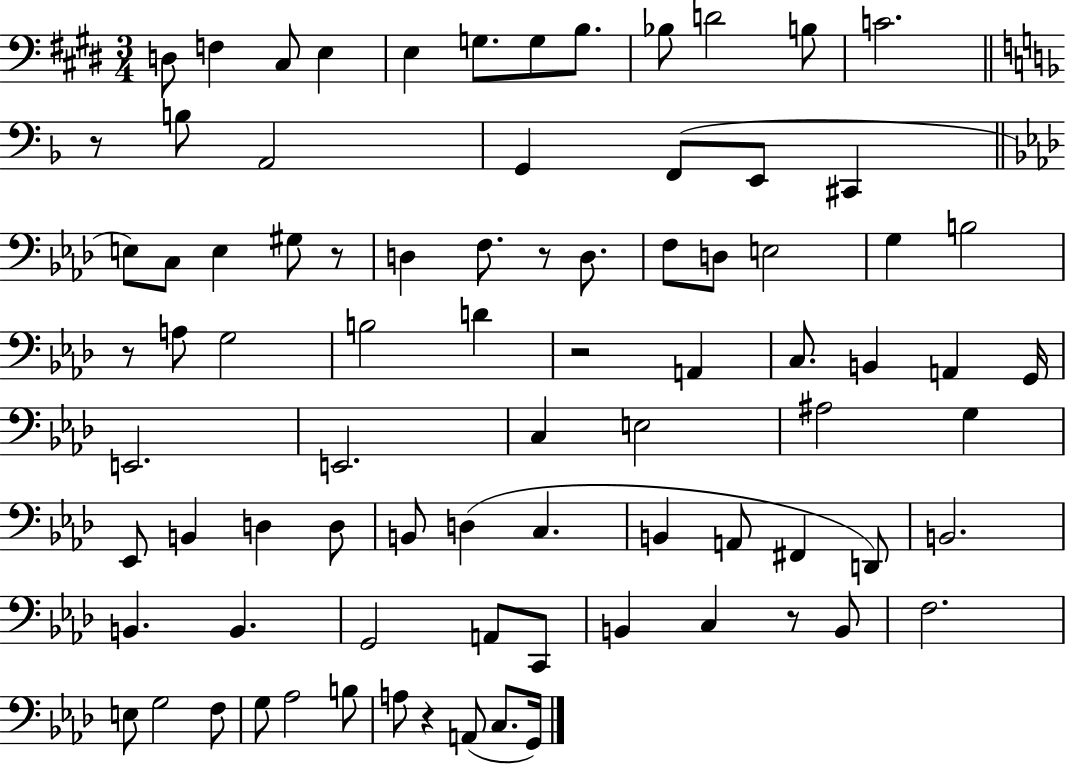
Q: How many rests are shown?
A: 7